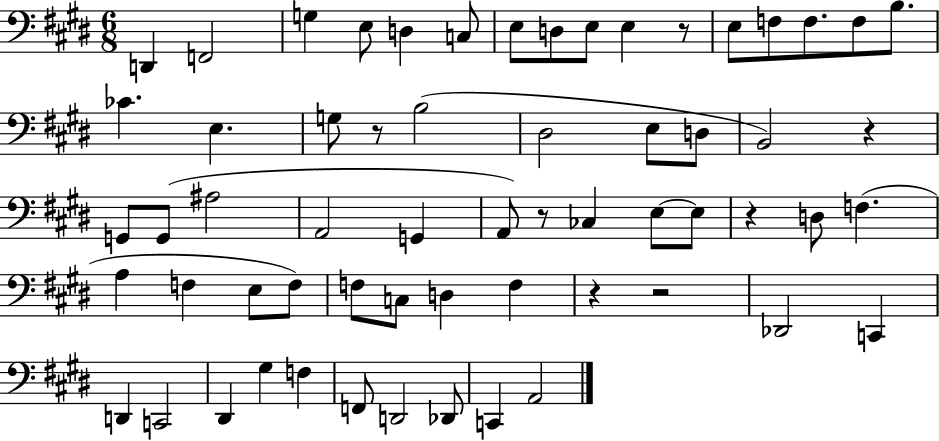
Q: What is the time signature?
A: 6/8